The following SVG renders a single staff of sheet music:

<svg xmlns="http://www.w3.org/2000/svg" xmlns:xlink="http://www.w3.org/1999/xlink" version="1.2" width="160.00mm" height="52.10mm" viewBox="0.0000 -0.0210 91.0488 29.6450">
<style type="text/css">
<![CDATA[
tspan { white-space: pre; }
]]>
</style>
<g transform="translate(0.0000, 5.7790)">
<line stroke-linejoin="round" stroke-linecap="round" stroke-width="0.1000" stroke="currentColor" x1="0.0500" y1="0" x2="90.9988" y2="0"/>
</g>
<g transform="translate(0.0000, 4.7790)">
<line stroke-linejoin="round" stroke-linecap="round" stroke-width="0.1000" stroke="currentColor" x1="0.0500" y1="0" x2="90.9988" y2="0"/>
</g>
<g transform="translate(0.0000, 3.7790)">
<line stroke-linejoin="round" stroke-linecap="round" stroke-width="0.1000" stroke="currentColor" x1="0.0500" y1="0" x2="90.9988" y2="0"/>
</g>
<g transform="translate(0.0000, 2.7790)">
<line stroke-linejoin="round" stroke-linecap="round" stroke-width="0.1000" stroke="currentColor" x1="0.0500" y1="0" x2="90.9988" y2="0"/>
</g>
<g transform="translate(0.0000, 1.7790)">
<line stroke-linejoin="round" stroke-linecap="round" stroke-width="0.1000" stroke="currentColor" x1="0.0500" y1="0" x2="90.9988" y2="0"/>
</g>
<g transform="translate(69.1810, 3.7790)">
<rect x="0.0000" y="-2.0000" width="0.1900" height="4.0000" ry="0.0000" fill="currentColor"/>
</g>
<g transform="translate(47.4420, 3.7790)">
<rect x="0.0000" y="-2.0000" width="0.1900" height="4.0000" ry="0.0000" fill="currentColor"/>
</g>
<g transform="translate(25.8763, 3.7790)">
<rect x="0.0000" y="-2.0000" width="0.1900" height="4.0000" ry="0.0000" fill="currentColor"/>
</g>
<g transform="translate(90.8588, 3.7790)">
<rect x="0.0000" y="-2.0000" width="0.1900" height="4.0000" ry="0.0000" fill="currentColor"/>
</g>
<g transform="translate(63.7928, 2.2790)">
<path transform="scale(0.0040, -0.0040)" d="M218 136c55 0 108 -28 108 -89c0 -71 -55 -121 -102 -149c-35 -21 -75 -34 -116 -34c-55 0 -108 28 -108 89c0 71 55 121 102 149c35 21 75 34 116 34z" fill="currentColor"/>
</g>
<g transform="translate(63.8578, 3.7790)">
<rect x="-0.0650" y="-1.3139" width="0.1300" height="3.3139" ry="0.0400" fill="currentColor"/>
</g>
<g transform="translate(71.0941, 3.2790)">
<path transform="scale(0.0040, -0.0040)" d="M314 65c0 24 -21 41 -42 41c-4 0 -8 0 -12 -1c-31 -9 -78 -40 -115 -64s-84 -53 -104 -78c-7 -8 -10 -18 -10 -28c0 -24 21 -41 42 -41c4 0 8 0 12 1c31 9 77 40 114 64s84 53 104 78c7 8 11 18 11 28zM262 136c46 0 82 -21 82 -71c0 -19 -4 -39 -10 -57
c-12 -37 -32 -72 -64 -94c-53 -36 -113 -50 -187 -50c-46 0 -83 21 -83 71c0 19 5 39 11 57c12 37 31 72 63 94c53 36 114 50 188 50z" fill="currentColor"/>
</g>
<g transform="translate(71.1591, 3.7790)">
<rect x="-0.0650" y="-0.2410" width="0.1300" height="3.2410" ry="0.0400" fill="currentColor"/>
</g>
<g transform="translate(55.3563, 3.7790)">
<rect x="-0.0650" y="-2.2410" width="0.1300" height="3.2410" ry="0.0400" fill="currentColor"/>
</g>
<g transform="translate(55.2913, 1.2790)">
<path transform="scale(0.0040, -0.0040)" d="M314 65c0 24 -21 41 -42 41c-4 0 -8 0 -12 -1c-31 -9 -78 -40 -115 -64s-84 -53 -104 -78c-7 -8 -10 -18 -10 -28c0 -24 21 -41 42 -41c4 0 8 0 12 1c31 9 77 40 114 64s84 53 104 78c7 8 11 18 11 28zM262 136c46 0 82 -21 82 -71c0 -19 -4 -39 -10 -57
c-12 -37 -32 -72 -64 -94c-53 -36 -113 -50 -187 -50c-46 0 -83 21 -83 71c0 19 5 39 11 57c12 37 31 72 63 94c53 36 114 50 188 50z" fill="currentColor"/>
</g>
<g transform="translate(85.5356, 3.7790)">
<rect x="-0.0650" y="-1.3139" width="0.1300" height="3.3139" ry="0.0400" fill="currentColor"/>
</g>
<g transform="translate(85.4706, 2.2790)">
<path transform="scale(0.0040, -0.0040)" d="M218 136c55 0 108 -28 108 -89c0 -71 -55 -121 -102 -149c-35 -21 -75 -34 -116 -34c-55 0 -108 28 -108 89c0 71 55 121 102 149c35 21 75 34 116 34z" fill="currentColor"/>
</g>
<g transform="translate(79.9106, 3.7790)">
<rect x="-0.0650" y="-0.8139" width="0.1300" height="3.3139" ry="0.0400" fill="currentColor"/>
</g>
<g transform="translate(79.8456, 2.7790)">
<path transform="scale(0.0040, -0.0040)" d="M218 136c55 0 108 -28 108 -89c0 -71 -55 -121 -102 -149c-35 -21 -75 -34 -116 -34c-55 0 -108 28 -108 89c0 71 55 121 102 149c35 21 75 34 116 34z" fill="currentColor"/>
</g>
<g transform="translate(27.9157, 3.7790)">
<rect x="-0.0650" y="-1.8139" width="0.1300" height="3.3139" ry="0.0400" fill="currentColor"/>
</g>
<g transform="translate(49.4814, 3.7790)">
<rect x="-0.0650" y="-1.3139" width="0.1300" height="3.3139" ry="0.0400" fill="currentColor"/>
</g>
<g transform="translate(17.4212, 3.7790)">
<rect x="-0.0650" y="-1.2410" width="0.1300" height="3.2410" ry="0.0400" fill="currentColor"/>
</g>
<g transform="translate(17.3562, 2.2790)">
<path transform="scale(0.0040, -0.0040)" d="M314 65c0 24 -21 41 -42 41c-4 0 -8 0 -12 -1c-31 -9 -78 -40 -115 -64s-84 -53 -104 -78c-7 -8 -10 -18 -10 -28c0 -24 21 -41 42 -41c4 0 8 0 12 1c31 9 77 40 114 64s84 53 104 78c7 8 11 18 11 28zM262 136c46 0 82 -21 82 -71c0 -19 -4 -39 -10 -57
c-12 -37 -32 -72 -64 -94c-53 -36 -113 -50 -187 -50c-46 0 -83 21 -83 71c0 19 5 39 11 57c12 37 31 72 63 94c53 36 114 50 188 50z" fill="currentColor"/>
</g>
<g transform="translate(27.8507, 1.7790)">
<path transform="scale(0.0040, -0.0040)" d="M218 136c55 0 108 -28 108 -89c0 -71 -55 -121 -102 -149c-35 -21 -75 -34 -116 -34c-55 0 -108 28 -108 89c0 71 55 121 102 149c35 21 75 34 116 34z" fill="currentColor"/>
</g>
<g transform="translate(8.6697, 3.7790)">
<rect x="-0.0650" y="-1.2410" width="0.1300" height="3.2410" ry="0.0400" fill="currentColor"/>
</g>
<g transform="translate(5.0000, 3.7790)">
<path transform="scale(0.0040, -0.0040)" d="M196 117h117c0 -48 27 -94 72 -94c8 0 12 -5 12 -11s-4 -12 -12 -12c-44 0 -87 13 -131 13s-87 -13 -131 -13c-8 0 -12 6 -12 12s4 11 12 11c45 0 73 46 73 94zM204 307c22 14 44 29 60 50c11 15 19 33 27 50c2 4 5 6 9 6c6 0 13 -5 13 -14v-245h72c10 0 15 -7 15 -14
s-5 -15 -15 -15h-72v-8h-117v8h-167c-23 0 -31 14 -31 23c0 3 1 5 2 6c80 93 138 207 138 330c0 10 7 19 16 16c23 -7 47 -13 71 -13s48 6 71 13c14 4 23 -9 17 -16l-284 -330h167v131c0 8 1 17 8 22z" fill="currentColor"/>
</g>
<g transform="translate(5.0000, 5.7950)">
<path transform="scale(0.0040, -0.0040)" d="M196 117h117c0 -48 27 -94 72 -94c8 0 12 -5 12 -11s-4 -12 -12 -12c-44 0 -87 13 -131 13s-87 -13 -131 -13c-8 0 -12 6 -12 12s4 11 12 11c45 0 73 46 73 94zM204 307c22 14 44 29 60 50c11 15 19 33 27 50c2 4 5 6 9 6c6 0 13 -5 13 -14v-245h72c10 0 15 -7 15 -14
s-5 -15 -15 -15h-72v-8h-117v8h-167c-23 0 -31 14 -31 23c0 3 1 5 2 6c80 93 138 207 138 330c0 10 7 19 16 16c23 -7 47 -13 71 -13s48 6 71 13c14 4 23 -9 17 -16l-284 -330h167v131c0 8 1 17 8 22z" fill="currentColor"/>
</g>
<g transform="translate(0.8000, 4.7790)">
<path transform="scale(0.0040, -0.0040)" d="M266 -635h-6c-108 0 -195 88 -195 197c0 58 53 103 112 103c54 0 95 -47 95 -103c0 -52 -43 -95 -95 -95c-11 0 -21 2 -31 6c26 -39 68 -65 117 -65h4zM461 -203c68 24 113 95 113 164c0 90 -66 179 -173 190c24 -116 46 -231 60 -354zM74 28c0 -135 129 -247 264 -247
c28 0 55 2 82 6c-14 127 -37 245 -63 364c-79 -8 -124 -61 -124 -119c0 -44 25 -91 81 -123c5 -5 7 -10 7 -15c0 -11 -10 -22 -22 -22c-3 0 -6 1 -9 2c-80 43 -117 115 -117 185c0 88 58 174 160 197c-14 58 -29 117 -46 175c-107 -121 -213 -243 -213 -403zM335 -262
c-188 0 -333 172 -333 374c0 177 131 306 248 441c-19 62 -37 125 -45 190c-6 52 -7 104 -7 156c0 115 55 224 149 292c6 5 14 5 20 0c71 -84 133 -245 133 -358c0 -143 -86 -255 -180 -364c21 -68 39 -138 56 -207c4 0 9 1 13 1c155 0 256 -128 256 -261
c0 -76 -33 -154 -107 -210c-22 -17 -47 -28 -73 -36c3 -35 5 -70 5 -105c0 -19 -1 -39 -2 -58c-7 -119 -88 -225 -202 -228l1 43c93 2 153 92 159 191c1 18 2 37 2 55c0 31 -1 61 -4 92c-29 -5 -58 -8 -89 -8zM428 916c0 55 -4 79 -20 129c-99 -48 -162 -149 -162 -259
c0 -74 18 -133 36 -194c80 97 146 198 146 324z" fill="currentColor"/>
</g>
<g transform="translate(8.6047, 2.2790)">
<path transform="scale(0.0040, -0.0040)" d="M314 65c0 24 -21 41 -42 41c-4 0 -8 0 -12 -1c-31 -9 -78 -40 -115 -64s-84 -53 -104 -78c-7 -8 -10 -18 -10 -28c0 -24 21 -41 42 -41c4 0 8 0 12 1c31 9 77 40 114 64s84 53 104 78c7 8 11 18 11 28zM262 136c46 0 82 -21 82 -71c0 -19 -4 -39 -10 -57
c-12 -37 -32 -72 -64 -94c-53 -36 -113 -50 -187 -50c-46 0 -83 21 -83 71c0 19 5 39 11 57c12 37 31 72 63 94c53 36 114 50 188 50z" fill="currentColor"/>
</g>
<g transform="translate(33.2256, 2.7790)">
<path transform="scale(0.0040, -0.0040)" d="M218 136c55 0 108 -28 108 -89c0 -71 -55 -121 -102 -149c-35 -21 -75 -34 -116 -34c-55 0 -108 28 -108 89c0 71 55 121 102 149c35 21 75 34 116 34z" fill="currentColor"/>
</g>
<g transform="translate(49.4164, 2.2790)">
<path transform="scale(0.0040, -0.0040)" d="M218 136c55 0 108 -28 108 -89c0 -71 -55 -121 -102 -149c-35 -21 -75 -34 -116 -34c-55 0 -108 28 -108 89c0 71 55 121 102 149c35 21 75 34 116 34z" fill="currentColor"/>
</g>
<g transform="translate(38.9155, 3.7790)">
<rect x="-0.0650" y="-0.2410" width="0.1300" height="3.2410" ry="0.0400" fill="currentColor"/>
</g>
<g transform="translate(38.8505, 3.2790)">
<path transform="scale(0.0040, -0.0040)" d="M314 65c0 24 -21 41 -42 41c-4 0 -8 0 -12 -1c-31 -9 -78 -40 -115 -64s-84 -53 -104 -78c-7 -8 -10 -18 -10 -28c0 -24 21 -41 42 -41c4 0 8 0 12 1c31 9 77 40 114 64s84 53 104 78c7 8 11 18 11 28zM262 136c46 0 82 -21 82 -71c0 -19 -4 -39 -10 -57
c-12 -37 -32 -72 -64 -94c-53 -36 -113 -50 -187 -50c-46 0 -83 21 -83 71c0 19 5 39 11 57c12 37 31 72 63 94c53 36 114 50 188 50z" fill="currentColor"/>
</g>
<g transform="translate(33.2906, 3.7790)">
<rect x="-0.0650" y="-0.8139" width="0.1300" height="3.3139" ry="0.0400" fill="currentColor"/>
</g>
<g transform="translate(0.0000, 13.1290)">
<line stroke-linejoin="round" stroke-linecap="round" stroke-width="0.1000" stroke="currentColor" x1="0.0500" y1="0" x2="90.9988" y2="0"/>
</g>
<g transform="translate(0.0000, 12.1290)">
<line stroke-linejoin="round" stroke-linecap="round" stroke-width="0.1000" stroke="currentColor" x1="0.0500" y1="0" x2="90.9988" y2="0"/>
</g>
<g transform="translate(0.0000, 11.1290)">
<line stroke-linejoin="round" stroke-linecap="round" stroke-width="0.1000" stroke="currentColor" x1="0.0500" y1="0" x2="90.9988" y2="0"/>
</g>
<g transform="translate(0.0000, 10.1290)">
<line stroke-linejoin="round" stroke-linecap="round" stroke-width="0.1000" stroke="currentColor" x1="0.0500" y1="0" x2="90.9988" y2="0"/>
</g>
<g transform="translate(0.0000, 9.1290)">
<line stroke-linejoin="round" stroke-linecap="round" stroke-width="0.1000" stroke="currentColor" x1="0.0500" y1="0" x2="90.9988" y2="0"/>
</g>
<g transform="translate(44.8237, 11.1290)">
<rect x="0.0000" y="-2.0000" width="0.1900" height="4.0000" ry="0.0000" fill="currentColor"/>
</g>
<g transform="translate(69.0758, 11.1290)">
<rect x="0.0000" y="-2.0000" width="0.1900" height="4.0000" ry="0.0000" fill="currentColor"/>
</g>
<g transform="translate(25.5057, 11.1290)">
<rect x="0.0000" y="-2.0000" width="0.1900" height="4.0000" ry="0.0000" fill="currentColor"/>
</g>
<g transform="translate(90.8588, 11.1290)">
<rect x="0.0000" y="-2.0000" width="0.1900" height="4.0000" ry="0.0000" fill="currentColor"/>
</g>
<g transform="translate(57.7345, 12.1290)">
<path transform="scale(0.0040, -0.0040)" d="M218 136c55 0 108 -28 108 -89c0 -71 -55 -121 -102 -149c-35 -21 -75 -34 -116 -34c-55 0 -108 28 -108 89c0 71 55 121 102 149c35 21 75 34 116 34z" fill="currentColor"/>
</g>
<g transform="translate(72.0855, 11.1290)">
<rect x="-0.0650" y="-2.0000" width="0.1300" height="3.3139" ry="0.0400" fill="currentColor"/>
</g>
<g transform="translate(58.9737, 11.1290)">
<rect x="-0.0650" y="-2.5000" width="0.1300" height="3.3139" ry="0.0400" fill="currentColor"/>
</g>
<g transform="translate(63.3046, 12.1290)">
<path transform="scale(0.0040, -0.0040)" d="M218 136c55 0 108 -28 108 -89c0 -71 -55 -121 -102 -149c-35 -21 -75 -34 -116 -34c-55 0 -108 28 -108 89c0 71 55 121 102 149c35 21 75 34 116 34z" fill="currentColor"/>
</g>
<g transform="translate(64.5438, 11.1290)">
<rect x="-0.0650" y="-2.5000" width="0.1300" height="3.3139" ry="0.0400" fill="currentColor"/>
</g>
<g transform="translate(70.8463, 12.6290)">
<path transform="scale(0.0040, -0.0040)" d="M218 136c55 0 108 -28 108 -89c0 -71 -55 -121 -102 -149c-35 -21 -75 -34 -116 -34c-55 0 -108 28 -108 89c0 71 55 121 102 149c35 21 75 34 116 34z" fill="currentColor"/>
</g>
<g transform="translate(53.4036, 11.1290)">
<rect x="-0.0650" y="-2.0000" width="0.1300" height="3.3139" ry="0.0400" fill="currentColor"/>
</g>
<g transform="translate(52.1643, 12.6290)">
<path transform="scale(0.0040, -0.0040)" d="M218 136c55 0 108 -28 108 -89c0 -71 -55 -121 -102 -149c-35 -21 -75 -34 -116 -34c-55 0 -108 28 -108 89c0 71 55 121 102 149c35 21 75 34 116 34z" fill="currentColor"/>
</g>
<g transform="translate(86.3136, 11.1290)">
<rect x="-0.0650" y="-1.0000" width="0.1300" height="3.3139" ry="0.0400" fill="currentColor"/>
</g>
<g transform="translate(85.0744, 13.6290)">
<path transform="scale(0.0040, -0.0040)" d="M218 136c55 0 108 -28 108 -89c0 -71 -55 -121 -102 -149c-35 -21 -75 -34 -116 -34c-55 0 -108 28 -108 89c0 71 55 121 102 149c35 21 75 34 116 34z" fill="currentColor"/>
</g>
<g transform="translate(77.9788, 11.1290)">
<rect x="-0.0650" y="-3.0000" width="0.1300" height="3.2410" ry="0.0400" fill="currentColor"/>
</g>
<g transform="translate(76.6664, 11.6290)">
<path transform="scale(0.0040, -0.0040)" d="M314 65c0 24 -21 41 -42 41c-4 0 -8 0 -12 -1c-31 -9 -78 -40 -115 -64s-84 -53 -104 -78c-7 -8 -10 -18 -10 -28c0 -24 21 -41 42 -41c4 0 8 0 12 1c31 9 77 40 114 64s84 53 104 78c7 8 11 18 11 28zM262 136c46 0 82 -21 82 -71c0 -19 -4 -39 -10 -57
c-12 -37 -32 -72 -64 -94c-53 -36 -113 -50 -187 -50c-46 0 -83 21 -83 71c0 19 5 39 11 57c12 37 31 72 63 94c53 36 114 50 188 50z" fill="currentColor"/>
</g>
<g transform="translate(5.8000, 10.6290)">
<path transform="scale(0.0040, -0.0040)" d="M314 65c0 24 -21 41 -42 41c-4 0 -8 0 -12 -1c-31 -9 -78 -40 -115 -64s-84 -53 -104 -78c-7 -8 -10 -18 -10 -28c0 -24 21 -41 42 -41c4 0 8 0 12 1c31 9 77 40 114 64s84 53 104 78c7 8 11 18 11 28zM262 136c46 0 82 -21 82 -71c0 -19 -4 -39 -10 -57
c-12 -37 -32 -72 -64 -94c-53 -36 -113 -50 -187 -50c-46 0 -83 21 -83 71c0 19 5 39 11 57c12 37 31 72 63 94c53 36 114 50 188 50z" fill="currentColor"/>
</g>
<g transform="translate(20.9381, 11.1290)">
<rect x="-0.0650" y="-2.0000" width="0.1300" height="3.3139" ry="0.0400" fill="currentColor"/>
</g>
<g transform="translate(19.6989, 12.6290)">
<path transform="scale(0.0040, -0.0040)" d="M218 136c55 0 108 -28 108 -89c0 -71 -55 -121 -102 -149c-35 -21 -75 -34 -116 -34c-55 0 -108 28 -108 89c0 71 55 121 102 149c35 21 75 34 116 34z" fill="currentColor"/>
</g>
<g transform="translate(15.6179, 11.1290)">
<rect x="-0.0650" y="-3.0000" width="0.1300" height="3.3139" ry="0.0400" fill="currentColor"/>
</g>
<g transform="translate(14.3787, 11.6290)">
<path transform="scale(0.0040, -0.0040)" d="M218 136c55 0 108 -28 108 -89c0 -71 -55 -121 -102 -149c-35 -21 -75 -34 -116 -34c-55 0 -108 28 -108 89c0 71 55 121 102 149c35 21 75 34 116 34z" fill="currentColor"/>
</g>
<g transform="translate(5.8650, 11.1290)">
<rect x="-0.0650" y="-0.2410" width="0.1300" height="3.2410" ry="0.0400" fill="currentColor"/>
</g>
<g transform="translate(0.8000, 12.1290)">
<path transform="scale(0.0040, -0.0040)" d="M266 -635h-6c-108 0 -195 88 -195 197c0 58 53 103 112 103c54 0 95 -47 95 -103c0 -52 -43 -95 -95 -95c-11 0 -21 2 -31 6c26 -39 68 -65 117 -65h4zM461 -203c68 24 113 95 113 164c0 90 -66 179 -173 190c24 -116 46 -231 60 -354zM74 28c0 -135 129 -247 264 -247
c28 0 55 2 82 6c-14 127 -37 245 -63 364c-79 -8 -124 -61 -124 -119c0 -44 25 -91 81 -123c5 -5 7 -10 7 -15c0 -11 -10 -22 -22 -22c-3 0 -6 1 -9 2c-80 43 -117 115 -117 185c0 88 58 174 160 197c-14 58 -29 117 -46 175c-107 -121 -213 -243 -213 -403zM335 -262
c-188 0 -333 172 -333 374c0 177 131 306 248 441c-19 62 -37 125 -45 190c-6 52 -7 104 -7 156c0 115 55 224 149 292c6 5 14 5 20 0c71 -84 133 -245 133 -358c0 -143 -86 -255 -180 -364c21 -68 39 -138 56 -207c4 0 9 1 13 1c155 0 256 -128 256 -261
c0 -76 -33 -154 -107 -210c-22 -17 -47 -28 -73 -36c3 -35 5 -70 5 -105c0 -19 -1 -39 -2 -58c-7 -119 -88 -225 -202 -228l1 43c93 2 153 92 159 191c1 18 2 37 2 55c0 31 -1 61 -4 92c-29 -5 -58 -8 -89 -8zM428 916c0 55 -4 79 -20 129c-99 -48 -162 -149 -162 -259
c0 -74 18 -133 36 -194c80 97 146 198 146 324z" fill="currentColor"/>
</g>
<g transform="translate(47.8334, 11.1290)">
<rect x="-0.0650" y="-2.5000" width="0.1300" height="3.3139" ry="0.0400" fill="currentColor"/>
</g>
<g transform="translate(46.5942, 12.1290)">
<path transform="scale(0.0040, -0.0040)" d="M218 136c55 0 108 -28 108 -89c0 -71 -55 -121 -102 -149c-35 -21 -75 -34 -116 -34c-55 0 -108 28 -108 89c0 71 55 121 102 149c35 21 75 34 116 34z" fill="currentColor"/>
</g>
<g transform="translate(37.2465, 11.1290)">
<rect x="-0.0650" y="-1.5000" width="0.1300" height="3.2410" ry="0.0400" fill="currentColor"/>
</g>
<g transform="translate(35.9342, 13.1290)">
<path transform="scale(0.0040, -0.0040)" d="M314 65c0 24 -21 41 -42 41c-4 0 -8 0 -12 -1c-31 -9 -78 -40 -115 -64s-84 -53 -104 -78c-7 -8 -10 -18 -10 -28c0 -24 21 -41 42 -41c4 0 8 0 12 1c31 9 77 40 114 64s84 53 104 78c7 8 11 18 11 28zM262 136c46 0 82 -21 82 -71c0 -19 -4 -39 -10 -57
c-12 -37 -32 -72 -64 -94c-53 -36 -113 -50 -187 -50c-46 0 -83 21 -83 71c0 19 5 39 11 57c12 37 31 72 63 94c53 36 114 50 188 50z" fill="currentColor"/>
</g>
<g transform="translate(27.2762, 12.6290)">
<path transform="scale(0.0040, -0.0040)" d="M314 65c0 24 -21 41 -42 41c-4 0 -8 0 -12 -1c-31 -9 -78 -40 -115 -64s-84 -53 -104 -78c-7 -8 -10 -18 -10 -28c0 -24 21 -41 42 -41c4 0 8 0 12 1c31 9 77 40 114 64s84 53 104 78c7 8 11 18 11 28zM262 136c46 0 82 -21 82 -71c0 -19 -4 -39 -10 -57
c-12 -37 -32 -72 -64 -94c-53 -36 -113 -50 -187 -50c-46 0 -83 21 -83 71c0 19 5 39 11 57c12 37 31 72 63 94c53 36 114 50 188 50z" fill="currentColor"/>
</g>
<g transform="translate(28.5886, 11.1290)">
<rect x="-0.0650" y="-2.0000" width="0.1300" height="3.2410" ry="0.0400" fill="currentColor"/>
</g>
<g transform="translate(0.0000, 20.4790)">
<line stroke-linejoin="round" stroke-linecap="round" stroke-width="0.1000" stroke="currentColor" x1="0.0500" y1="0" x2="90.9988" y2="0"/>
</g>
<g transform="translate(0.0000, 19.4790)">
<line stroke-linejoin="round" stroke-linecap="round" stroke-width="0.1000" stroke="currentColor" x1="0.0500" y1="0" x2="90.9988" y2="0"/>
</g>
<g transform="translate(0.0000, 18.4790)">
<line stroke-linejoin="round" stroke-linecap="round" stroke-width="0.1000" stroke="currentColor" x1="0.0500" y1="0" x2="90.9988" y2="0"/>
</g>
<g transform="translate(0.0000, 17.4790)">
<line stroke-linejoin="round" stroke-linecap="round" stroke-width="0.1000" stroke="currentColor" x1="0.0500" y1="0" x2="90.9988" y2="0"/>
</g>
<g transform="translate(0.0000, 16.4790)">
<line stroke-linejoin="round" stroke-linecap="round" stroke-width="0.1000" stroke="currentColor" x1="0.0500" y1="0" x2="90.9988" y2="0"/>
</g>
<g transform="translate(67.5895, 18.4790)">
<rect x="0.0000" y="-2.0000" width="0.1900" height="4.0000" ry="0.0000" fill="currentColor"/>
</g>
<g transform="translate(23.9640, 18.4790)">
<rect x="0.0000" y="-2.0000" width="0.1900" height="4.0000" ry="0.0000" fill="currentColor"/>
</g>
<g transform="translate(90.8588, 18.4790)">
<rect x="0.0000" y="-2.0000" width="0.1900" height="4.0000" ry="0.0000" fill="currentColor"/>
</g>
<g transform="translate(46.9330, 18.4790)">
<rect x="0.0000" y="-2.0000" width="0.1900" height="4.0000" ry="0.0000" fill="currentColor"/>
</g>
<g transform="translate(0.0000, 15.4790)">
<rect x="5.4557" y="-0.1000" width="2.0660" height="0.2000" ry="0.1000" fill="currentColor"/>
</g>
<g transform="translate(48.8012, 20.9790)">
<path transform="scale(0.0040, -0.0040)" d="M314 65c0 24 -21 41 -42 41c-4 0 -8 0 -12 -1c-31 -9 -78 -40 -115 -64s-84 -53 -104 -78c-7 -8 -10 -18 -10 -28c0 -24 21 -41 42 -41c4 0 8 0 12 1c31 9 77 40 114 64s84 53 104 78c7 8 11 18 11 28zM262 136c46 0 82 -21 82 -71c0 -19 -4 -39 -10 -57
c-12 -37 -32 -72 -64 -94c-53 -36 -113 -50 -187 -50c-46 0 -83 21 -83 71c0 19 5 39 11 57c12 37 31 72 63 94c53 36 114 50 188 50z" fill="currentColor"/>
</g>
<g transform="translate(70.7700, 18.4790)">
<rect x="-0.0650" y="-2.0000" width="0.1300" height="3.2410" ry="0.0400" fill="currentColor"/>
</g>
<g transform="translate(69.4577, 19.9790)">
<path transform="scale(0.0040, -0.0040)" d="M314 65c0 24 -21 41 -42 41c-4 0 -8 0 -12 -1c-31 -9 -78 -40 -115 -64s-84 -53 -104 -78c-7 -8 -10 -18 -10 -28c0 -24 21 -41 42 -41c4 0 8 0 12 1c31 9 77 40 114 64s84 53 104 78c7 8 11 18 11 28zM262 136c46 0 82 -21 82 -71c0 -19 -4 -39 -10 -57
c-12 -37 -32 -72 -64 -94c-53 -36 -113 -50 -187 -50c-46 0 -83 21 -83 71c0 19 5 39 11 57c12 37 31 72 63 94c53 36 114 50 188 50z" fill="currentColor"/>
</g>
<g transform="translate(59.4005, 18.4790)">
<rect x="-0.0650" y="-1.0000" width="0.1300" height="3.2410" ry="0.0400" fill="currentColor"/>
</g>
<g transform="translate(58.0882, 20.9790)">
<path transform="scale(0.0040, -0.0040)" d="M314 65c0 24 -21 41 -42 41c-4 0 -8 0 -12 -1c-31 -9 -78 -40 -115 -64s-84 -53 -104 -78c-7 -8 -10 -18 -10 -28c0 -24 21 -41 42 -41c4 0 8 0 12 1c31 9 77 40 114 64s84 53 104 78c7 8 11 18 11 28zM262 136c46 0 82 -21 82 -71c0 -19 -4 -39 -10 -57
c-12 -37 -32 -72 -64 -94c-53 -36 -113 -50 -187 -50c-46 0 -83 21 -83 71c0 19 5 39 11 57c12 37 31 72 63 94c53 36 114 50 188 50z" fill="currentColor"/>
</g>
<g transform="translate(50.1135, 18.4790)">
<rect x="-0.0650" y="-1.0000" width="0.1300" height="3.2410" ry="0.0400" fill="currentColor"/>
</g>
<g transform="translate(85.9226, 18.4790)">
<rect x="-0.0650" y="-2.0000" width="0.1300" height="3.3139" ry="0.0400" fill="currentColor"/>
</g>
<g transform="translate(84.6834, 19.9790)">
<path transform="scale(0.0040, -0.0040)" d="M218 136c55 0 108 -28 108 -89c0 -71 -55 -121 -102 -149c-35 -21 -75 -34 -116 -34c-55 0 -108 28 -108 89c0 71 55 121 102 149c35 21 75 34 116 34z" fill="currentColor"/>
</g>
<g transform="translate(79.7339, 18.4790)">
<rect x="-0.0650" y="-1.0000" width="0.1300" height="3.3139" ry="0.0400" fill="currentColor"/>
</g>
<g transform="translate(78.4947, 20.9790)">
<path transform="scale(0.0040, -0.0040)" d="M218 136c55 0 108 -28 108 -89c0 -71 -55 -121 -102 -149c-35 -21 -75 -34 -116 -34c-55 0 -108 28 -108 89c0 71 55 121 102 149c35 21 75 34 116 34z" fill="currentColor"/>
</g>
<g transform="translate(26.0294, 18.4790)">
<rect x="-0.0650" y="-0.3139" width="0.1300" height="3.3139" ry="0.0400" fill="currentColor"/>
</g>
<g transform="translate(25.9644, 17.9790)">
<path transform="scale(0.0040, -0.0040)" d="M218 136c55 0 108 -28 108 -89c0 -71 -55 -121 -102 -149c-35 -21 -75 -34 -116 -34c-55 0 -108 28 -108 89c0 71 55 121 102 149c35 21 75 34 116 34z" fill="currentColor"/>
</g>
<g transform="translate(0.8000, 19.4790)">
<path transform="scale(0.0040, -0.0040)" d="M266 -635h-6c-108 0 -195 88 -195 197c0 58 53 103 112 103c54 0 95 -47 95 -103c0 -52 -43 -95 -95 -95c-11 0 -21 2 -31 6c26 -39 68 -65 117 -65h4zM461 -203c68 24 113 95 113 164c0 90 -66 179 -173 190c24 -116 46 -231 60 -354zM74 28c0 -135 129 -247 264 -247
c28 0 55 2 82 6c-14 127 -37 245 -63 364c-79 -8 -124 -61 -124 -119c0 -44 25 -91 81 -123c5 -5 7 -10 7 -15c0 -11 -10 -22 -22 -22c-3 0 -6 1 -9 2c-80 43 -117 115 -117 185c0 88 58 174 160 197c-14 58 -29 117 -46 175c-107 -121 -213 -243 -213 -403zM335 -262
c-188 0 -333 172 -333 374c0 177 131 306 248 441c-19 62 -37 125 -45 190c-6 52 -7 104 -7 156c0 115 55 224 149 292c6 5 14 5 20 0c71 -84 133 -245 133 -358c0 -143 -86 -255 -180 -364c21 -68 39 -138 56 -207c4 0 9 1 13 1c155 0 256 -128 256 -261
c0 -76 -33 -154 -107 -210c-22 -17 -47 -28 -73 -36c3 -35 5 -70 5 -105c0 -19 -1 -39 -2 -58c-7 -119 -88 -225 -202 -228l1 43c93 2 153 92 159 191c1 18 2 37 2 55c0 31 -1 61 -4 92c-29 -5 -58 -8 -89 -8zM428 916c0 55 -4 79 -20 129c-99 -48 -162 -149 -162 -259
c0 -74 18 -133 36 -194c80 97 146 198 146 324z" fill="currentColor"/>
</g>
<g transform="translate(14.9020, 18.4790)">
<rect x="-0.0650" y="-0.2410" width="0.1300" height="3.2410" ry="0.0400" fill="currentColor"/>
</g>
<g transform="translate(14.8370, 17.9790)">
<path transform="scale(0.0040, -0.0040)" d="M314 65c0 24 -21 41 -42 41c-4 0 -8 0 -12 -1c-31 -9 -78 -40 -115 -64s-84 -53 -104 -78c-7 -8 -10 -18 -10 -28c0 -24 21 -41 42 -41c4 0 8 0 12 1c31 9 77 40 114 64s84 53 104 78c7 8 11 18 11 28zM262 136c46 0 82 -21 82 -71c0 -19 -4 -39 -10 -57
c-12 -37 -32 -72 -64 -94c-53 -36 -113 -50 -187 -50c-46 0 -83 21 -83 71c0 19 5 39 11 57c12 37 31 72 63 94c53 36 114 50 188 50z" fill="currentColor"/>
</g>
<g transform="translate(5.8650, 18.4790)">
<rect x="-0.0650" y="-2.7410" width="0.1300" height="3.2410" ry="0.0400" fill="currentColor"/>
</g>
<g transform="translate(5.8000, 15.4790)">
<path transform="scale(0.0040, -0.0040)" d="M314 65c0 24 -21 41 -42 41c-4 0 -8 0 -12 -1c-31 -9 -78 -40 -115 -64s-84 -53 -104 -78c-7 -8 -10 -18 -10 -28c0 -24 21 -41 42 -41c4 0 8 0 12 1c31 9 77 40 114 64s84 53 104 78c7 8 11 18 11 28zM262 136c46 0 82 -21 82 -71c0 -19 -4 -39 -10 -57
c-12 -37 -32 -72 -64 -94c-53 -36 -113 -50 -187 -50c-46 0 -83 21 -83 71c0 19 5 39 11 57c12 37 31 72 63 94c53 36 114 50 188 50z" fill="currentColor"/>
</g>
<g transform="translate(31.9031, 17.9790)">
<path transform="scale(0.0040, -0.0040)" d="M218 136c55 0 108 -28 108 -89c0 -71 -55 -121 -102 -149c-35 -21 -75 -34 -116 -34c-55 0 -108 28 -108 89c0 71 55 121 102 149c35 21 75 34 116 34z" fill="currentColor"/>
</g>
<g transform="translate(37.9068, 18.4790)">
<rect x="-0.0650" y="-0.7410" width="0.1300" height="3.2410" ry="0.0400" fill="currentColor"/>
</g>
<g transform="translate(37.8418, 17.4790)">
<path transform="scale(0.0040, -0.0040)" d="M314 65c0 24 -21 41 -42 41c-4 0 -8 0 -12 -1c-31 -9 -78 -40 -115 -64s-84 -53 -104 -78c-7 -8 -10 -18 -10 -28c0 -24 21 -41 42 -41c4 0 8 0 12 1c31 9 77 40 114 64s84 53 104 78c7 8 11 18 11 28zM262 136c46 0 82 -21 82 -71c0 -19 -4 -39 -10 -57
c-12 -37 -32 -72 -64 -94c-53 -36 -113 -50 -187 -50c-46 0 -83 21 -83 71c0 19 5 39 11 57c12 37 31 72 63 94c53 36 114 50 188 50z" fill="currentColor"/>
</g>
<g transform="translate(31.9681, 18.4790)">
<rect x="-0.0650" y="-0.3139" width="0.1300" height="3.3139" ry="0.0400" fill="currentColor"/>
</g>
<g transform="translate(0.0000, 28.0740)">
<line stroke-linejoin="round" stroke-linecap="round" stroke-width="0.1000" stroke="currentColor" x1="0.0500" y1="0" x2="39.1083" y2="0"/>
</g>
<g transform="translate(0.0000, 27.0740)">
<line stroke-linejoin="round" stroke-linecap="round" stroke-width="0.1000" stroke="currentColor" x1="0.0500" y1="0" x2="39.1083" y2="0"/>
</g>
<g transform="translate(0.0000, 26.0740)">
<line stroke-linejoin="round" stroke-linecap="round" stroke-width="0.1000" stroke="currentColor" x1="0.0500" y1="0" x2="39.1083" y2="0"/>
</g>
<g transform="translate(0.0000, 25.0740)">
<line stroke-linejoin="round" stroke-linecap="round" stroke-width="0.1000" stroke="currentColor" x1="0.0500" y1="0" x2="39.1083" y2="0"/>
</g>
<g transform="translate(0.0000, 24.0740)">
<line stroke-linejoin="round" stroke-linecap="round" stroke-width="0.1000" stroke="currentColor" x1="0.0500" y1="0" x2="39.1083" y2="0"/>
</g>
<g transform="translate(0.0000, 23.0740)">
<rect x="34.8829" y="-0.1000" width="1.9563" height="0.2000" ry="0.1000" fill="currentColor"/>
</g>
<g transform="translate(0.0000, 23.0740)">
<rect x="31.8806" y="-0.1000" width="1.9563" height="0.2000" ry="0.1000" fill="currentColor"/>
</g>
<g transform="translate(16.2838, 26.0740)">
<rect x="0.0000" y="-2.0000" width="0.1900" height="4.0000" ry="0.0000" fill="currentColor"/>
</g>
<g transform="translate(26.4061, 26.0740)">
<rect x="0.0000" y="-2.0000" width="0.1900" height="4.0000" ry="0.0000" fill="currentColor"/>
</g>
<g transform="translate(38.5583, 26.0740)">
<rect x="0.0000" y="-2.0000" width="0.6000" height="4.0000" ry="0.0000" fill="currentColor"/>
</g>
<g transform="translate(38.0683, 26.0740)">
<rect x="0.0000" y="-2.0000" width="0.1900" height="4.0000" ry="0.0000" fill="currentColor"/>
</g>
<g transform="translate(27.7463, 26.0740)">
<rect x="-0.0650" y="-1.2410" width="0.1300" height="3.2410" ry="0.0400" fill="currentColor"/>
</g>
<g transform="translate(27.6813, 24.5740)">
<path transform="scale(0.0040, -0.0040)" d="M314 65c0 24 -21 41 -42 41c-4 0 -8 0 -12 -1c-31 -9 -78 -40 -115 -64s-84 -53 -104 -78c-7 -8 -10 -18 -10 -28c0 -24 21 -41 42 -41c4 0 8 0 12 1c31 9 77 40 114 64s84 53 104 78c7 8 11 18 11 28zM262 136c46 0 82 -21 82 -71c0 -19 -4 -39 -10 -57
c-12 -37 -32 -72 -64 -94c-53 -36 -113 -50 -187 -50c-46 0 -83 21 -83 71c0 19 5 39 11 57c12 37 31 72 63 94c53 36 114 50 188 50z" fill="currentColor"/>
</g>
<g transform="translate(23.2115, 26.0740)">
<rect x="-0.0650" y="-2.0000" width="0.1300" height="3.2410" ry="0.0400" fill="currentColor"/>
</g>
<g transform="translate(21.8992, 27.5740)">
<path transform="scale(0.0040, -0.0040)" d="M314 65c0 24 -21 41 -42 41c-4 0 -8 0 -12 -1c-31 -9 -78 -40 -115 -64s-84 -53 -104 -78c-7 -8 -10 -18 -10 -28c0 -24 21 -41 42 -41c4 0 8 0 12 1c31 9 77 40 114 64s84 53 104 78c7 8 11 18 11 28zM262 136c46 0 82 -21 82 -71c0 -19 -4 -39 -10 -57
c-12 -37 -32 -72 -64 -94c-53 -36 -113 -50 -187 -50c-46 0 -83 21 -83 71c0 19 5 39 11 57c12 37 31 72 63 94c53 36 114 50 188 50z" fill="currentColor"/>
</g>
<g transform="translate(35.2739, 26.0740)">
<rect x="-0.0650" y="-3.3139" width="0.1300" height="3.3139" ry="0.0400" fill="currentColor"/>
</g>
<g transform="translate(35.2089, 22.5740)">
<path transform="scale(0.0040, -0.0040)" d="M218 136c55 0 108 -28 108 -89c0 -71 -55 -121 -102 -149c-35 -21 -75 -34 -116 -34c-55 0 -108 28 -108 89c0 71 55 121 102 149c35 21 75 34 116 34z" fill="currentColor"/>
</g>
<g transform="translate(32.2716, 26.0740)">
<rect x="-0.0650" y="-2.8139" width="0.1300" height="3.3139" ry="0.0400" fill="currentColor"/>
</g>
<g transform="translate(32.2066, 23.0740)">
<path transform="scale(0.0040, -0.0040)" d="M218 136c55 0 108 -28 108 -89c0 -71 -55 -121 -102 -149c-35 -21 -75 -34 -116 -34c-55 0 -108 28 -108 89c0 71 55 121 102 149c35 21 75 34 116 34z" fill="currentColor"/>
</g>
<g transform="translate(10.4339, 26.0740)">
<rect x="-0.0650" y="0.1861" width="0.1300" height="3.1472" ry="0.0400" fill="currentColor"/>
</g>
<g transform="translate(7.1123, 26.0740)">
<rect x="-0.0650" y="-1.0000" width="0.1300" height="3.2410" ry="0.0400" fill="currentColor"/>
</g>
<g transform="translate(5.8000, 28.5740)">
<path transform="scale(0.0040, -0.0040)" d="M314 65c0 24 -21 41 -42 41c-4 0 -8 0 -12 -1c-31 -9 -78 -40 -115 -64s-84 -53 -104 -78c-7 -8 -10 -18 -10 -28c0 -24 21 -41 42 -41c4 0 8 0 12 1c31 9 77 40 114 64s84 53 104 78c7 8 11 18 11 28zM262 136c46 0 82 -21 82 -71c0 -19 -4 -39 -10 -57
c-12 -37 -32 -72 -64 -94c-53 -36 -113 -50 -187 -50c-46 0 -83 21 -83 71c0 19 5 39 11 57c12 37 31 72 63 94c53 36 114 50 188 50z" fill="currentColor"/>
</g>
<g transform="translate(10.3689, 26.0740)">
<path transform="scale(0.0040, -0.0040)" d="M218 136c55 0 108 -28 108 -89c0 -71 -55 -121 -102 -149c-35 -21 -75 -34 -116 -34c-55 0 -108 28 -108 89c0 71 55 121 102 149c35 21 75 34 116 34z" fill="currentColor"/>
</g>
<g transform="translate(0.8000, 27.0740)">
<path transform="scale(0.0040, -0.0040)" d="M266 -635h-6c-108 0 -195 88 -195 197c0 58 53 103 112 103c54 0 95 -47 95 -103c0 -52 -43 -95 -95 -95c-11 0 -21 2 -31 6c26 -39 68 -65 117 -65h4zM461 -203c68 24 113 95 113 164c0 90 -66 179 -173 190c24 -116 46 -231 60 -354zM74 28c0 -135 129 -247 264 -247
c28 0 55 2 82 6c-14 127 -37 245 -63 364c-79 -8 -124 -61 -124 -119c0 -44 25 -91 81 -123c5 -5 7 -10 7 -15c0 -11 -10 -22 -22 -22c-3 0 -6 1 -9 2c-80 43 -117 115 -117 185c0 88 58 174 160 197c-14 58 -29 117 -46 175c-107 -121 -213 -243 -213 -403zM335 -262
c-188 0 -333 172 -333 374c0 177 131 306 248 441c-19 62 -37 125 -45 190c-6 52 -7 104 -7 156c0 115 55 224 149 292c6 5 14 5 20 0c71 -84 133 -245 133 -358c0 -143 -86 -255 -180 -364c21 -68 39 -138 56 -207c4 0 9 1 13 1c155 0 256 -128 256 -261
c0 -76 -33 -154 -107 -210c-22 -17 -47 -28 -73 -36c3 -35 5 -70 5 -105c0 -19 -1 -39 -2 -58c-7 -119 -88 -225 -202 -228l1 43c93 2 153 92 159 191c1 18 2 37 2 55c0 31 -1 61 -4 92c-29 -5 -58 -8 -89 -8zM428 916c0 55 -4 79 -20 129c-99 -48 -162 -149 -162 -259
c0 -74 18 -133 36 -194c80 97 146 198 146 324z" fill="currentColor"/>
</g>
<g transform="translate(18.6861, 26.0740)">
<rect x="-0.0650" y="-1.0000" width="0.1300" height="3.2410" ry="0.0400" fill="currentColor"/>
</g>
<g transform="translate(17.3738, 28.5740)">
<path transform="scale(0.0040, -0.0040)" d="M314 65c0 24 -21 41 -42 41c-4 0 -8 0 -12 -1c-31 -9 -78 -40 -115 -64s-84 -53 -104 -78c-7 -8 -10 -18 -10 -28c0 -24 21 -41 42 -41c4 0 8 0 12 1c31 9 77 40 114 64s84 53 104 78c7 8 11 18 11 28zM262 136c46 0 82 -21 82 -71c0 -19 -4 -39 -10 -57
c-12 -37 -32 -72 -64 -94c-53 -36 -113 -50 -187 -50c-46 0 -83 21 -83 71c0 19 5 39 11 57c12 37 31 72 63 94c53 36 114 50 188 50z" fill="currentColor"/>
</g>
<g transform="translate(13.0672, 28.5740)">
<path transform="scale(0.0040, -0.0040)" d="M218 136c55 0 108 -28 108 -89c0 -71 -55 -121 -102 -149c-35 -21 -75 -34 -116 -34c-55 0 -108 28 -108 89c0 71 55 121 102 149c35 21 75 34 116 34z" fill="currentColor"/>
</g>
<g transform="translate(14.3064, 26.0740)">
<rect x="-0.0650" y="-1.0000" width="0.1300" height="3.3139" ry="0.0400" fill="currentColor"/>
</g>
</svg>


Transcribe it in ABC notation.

X:1
T:
M:4/4
L:1/8
K:C
e4 e4 | f2 d2 c4 | e2 g4 e2 | c4 d2 e2 |
c4 A2 F2 | F4 E4 | G2 F2 G2 G2 | F2 A4 D2 |
a4 c4 | c2 c2 d4 | D4 D4 | F4 D2 F2 |
D4 B2 D2 | D4 F4 | e4 a2 b2 |]